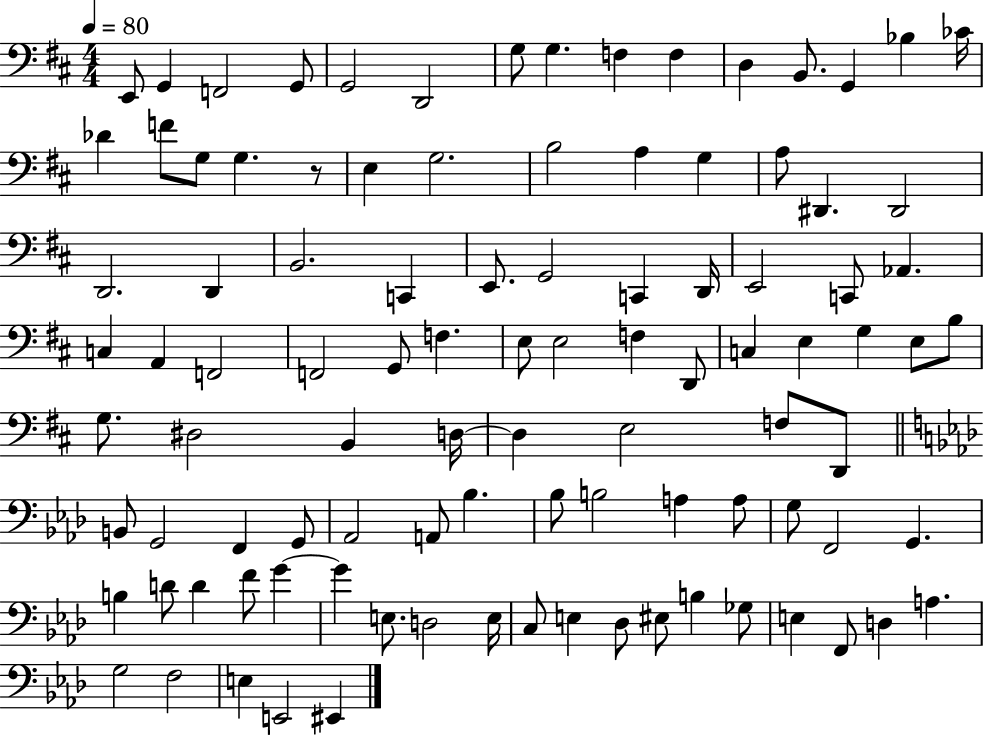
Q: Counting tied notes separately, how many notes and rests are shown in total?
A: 100